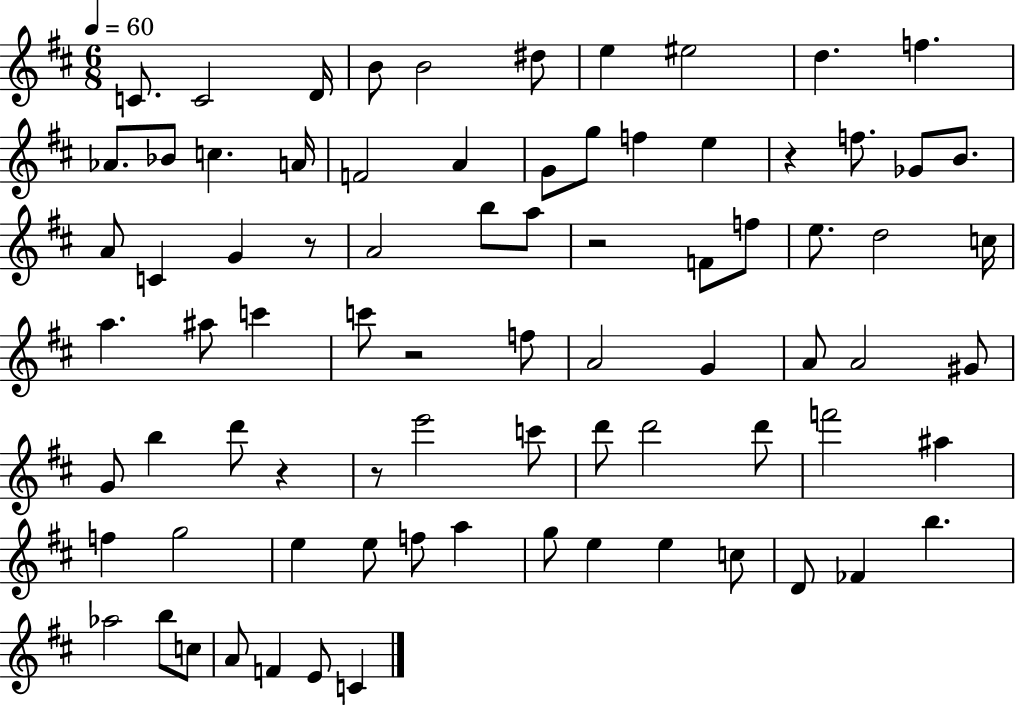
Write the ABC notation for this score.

X:1
T:
M:6/8
L:1/8
Q:1/4=60
K:D
=C3/2 =C4 D/2 | B B4 ^d | e2 ^e4 | d3 =f3 |
_A3/2 _B =c3 =A/2 | =F4 A2 | G g =f2 e2 | z2 =f3/2 _G B3/2 |
A =C2 G2 z | A4 b a | z4 =F =f | e3/2 d4 =c/2 |
a3 ^a =c'2 | =c' z4 =f | A4 G2 | A A4 ^G |
G b2 d' z2 | z e'4 =c' | d' d'4 d' | =f'4 ^a2 |
=f2 g4 | e2 e =f a2 | g e2 e2 =c | D _F2 b3 |
_a4 b =c | A =F2 E =C2 |]